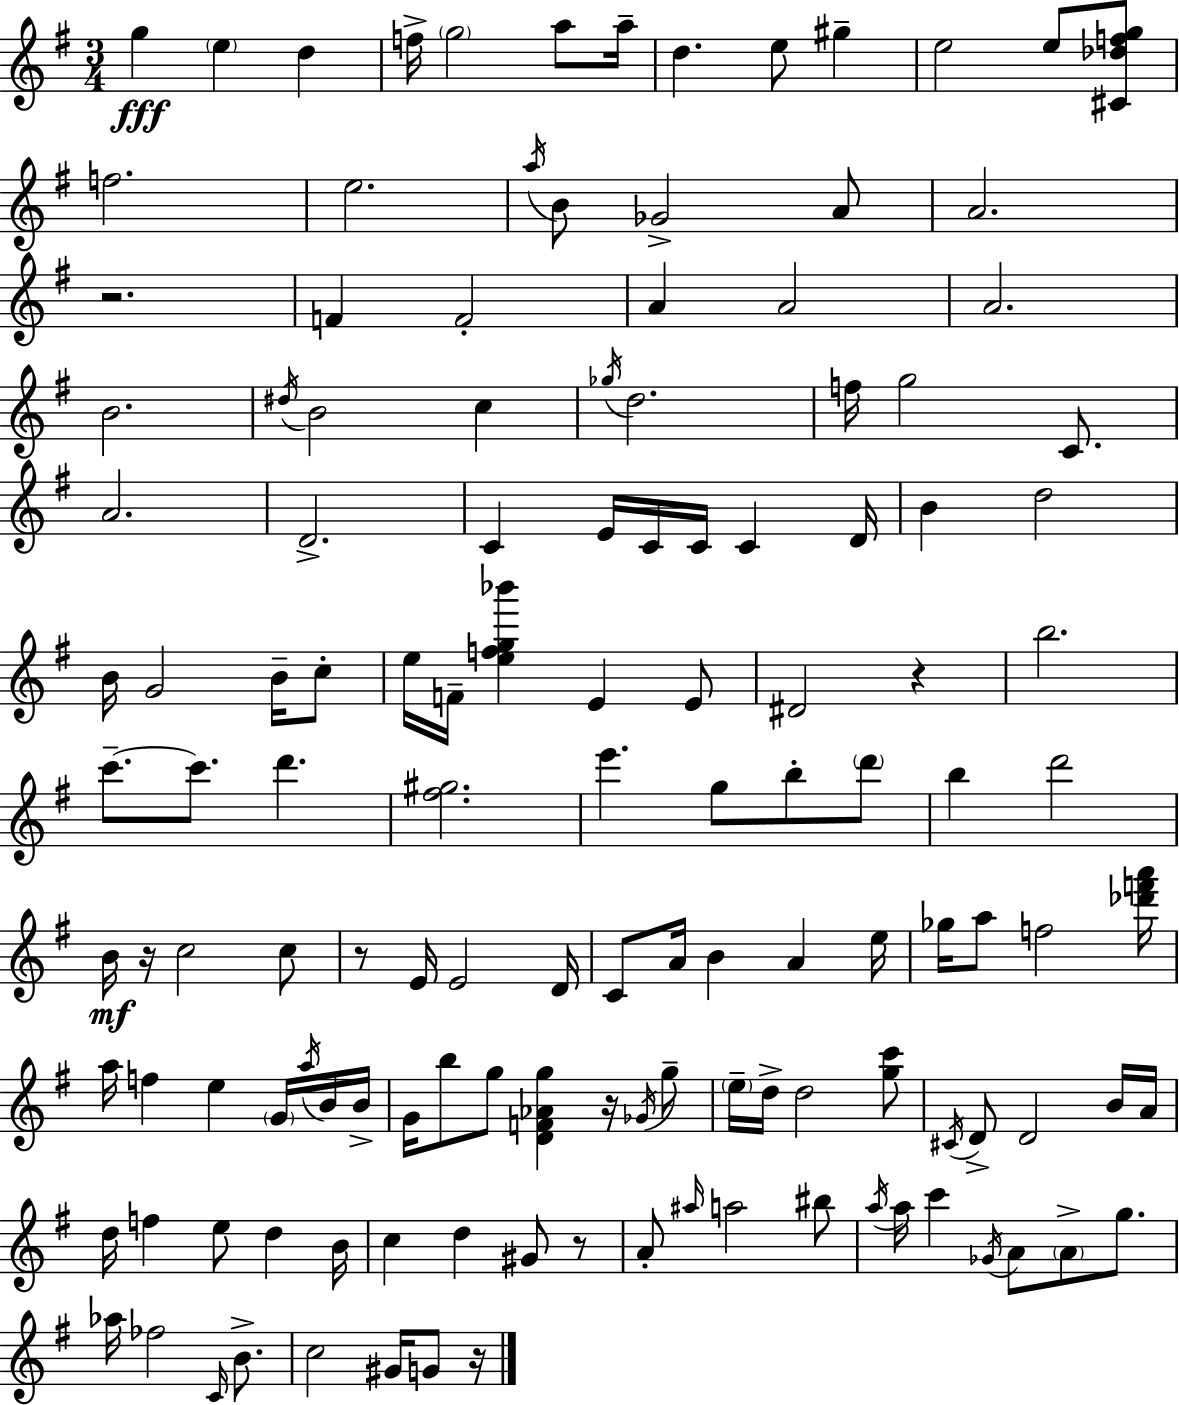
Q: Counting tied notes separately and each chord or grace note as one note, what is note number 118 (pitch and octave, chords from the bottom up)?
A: Gb4